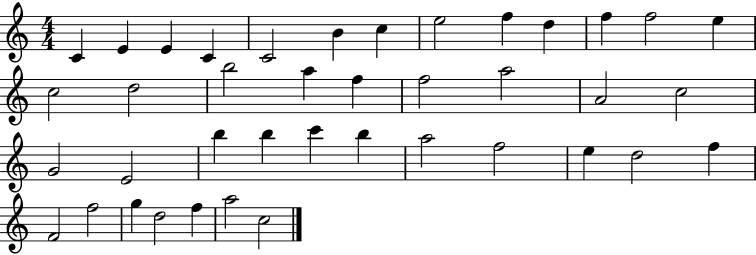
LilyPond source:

{
  \clef treble
  \numericTimeSignature
  \time 4/4
  \key c \major
  c'4 e'4 e'4 c'4 | c'2 b'4 c''4 | e''2 f''4 d''4 | f''4 f''2 e''4 | \break c''2 d''2 | b''2 a''4 f''4 | f''2 a''2 | a'2 c''2 | \break g'2 e'2 | b''4 b''4 c'''4 b''4 | a''2 f''2 | e''4 d''2 f''4 | \break f'2 f''2 | g''4 d''2 f''4 | a''2 c''2 | \bar "|."
}